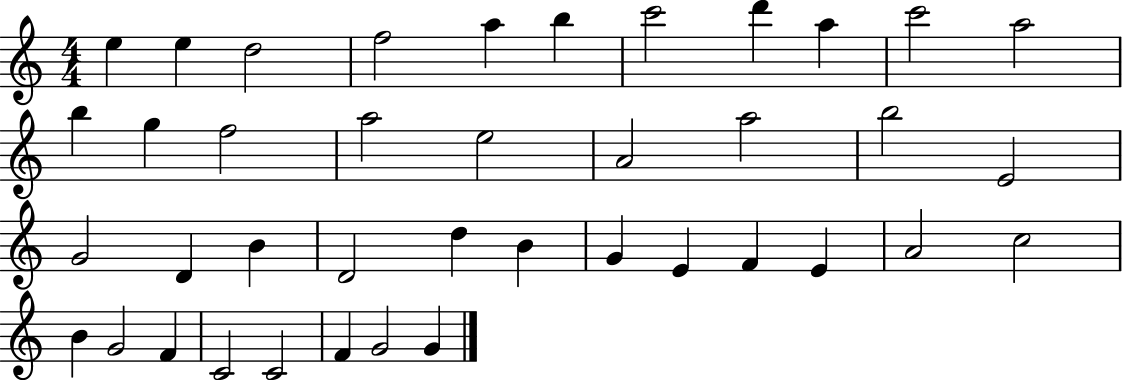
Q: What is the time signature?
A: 4/4